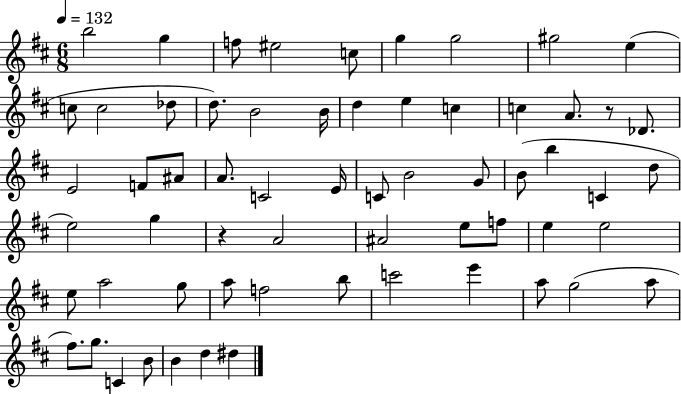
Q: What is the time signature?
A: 6/8